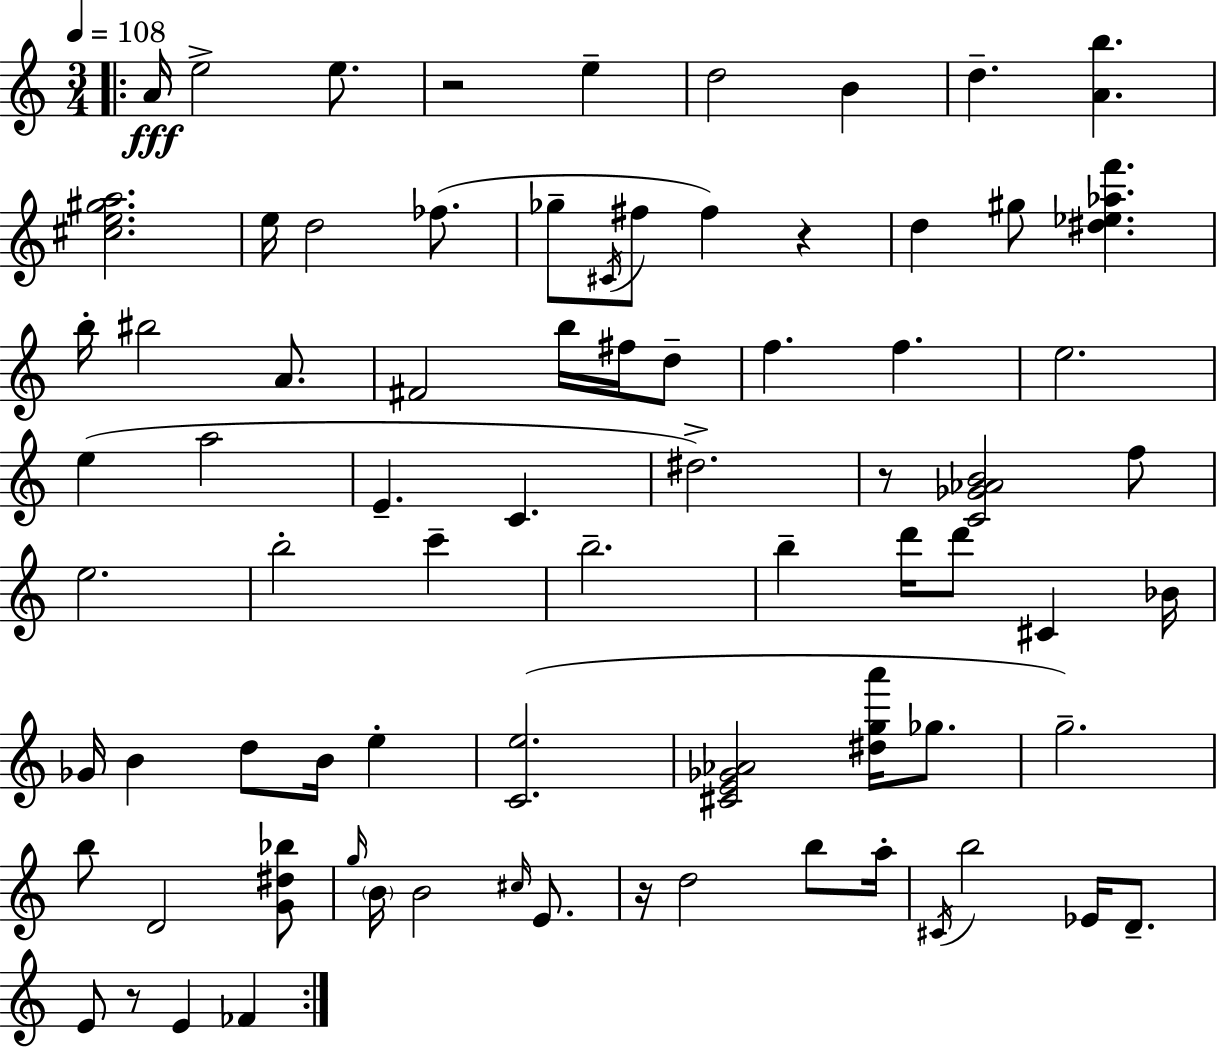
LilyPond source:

{
  \clef treble
  \numericTimeSignature
  \time 3/4
  \key c \major
  \tempo 4 = 108
  \repeat volta 2 { \bar ".|:" a'16\fff e''2-> e''8. | r2 e''4-- | d''2 b'4 | d''4.-- <a' b''>4. | \break <cis'' e'' gis'' a''>2. | e''16 d''2 fes''8.( | ges''8-- \acciaccatura { cis'16 } fis''8 fis''4) r4 | d''4 gis''8 <dis'' ees'' aes'' f'''>4. | \break b''16-. bis''2 a'8. | fis'2 b''16 fis''16 d''8-- | f''4. f''4. | e''2. | \break e''4( a''2 | e'4.-- c'4. | dis''2.->) | r8 <c' ges' aes' b'>2 f''8 | \break e''2. | b''2-. c'''4-- | b''2.-- | b''4-- d'''16 d'''8 cis'4 bes'16 | \break ges'16 b'4 d''8 b'16 e''4-. | <c' e''>2.( | <cis' e' ges' aes'>2 <dis'' g'' a'''>16 ges''8. | g''2.--) | \break b''8 d'2 <g' dis'' bes''>8 | \grace { g''16 } \parenthesize b'16 b'2 \grace { cis''16 } e'8. | r16 d''2 b''8 a''16-. | \acciaccatura { cis'16 } b''2 ees'16 d'8.-- | \break e'8 r8 e'4 fes'4 | }
}